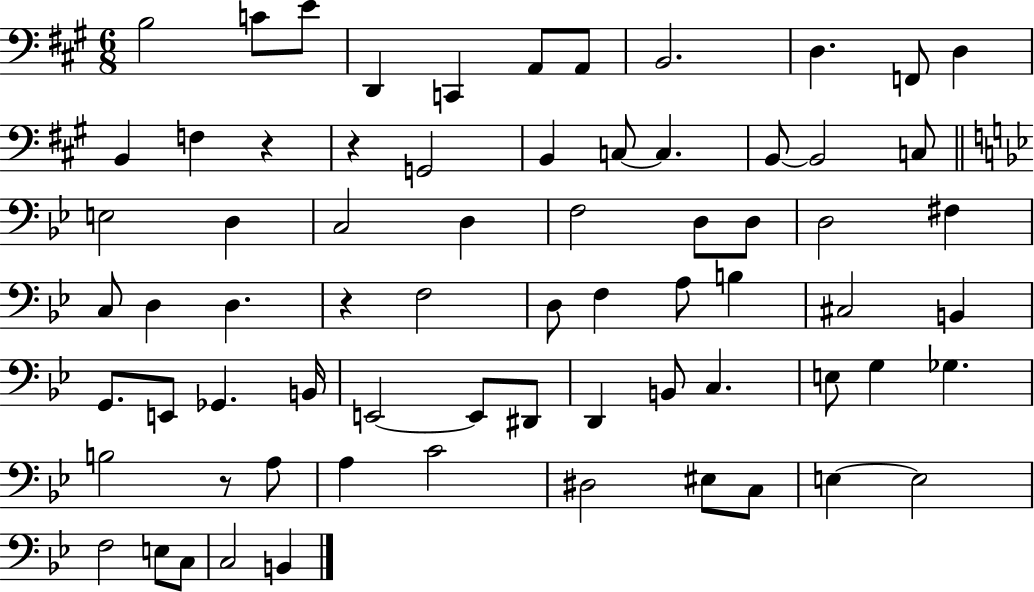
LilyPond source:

{
  \clef bass
  \numericTimeSignature
  \time 6/8
  \key a \major
  b2 c'8 e'8 | d,4 c,4 a,8 a,8 | b,2. | d4. f,8 d4 | \break b,4 f4 r4 | r4 g,2 | b,4 c8~ c4. | b,8~ b,2 c8 | \break \bar "||" \break \key bes \major e2 d4 | c2 d4 | f2 d8 d8 | d2 fis4 | \break c8 d4 d4. | r4 f2 | d8 f4 a8 b4 | cis2 b,4 | \break g,8. e,8 ges,4. b,16 | e,2~ e,8 dis,8 | d,4 b,8 c4. | e8 g4 ges4. | \break b2 r8 a8 | a4 c'2 | dis2 eis8 c8 | e4~ e2 | \break f2 e8 c8 | c2 b,4 | \bar "|."
}